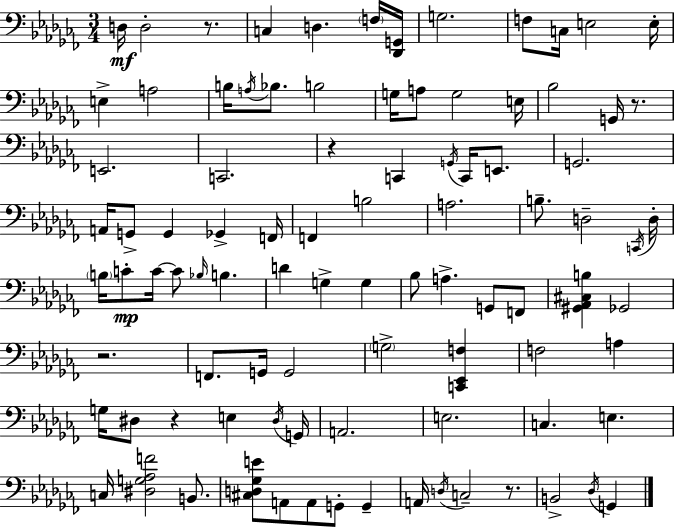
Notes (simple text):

D3/s D3/h R/e. C3/q D3/q. F3/s [Db2,G2]/s G3/h. F3/e C3/s E3/h E3/s E3/q A3/h B3/s {A3/s} Bb3/e. B3/h G3/s A3/e G3/h E3/s Bb3/h G2/s R/e. E2/h. C2/h. R/q C2/q {G2/s} C2/s E2/e. G2/h. A2/s G2/e G2/q Gb2/q F2/s F2/q B3/h A3/h. B3/e. D3/h {C2/s} D3/s B3/s C4/e C4/s C4/e {Bb3/s} B3/q. D4/q G3/q G3/q Bb3/e A3/q. G2/e F2/e [G#2,Ab2,C#3,B3]/q Gb2/h R/h. F2/e. G2/s G2/h G3/h [C2,Eb2,F3]/q F3/h A3/q G3/s D#3/e R/q E3/q {D#3/s} G2/s A2/h. E3/h. C3/q. E3/q. C3/s [D#3,G3,Ab3,F4]/h B2/e. [C#3,D3,Gb3,E4]/e A2/e A2/e G2/e G2/q A2/s {D3/s} C3/h R/e. B2/h {Db3/s} G2/q